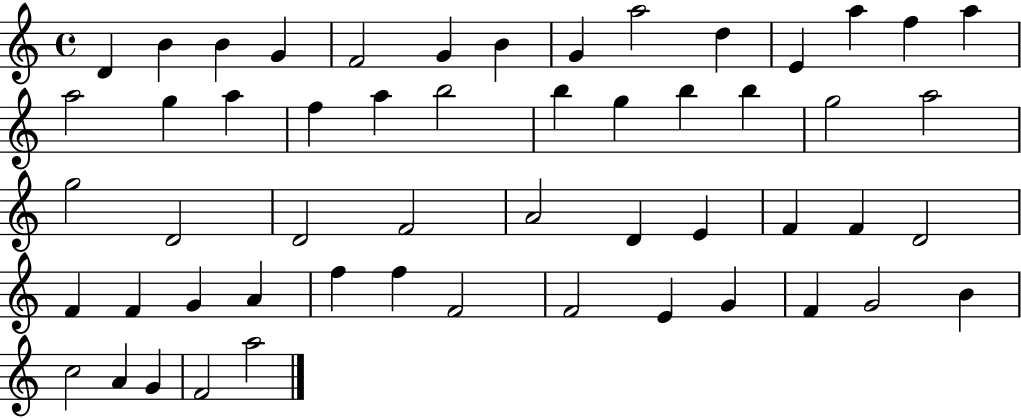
{
  \clef treble
  \time 4/4
  \defaultTimeSignature
  \key c \major
  d'4 b'4 b'4 g'4 | f'2 g'4 b'4 | g'4 a''2 d''4 | e'4 a''4 f''4 a''4 | \break a''2 g''4 a''4 | f''4 a''4 b''2 | b''4 g''4 b''4 b''4 | g''2 a''2 | \break g''2 d'2 | d'2 f'2 | a'2 d'4 e'4 | f'4 f'4 d'2 | \break f'4 f'4 g'4 a'4 | f''4 f''4 f'2 | f'2 e'4 g'4 | f'4 g'2 b'4 | \break c''2 a'4 g'4 | f'2 a''2 | \bar "|."
}